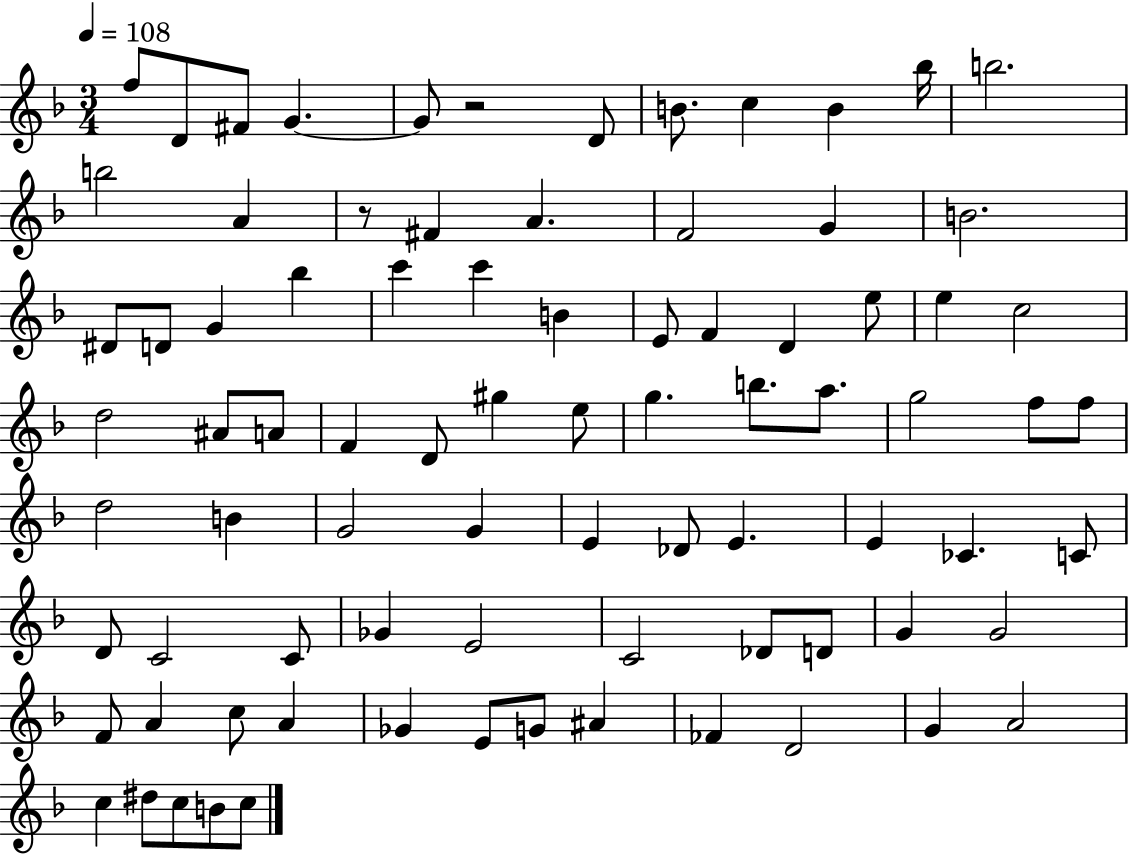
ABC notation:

X:1
T:
M:3/4
L:1/8
Q:1/4=108
K:F
f D ^F G3- | G z4 D | =B3/2 c2 =B2 _b/2 | =b6 |
=b4 A2 | z ^F2 A3 | F4 G2 | =B6 |
^D =D G2 b2 | c'2 c'2 =B2 | E F2 D2 e | e2 c4 |
d4 ^A =A | F2 D ^g2 e | g3 =b3/2 a3/2 | g4 f f |
d4 =B2 | G4 G2 | E2 _D E3 | E2 _C3 =C |
D C4 C | _G2 E4 | C4 _D =D | G2 G4 |
F A2 c A2 | _G2 E =G ^A2 | _F2 D4 | G2 A4 |
c2 ^d c =B c |]